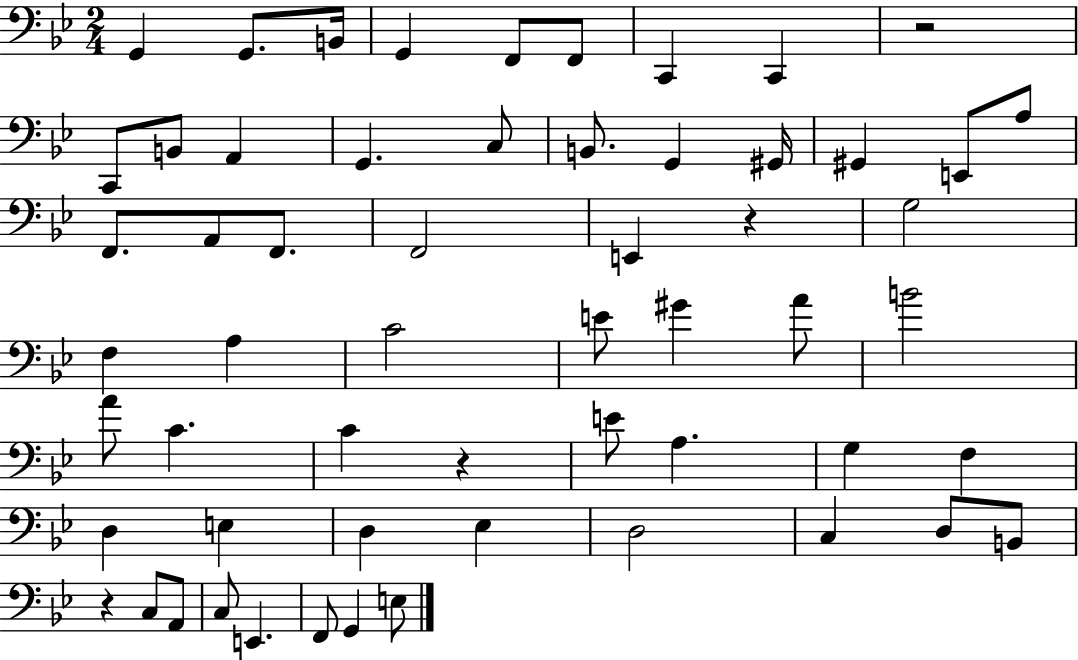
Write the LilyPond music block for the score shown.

{
  \clef bass
  \numericTimeSignature
  \time 2/4
  \key bes \major
  g,4 g,8. b,16 | g,4 f,8 f,8 | c,4 c,4 | r2 | \break c,8 b,8 a,4 | g,4. c8 | b,8. g,4 gis,16 | gis,4 e,8 a8 | \break f,8. a,8 f,8. | f,2 | e,4 r4 | g2 | \break f4 a4 | c'2 | e'8 gis'4 a'8 | b'2 | \break a'8 c'4. | c'4 r4 | e'8 a4. | g4 f4 | \break d4 e4 | d4 ees4 | d2 | c4 d8 b,8 | \break r4 c8 a,8 | c8 e,4. | f,8 g,4 e8 | \bar "|."
}